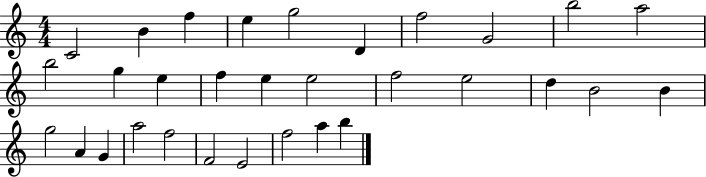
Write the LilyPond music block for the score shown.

{
  \clef treble
  \numericTimeSignature
  \time 4/4
  \key c \major
  c'2 b'4 f''4 | e''4 g''2 d'4 | f''2 g'2 | b''2 a''2 | \break b''2 g''4 e''4 | f''4 e''4 e''2 | f''2 e''2 | d''4 b'2 b'4 | \break g''2 a'4 g'4 | a''2 f''2 | f'2 e'2 | f''2 a''4 b''4 | \break \bar "|."
}